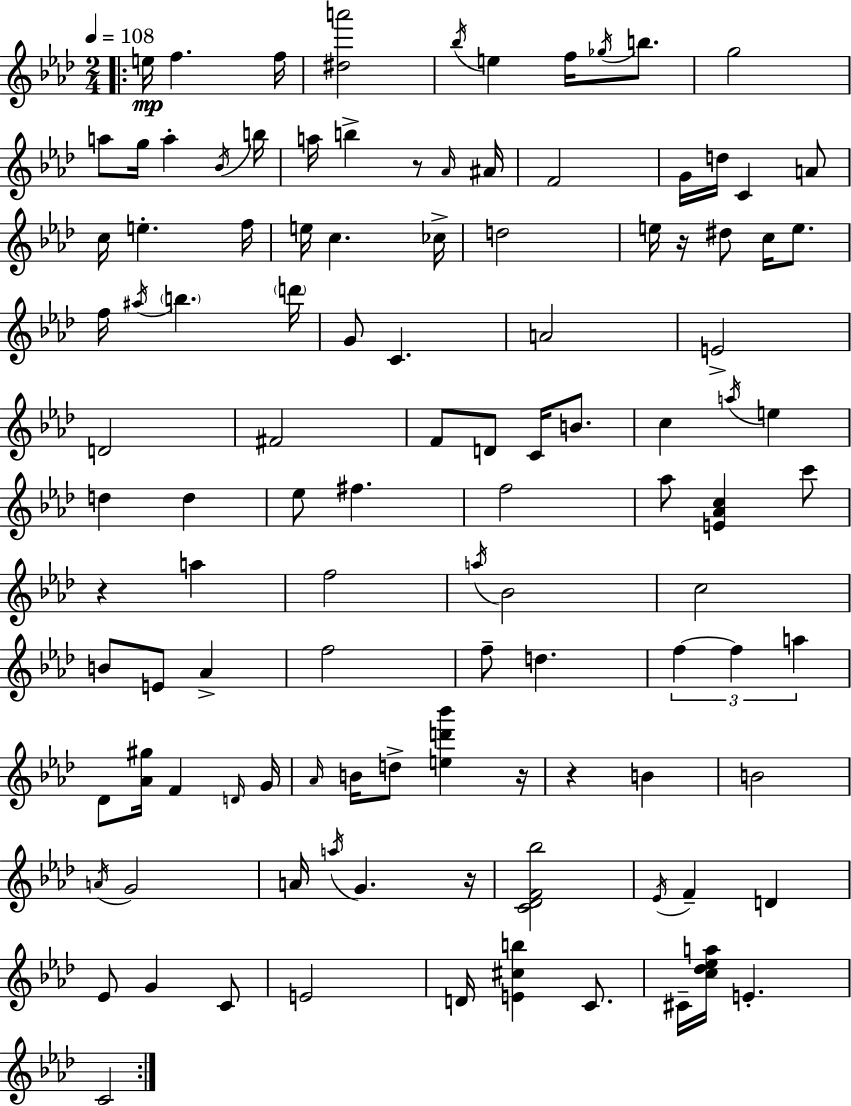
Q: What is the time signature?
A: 2/4